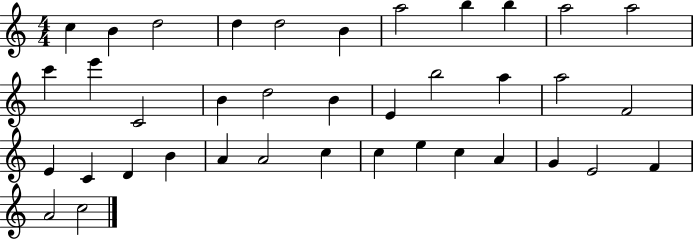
X:1
T:
M:4/4
L:1/8
K:C
c2 B2 d4 | d2 d4 B2 | a4 b2 b2 | a4 a4 |
c'2 e'2 C4 | B2 d4 B2 | E2 b4 a2 | a4 F4 |
E2 C2 D2 B2 | A2 A4 c2 | c2 e2 c2 A2 | G2 E4 F2 |
A4 c4 |]